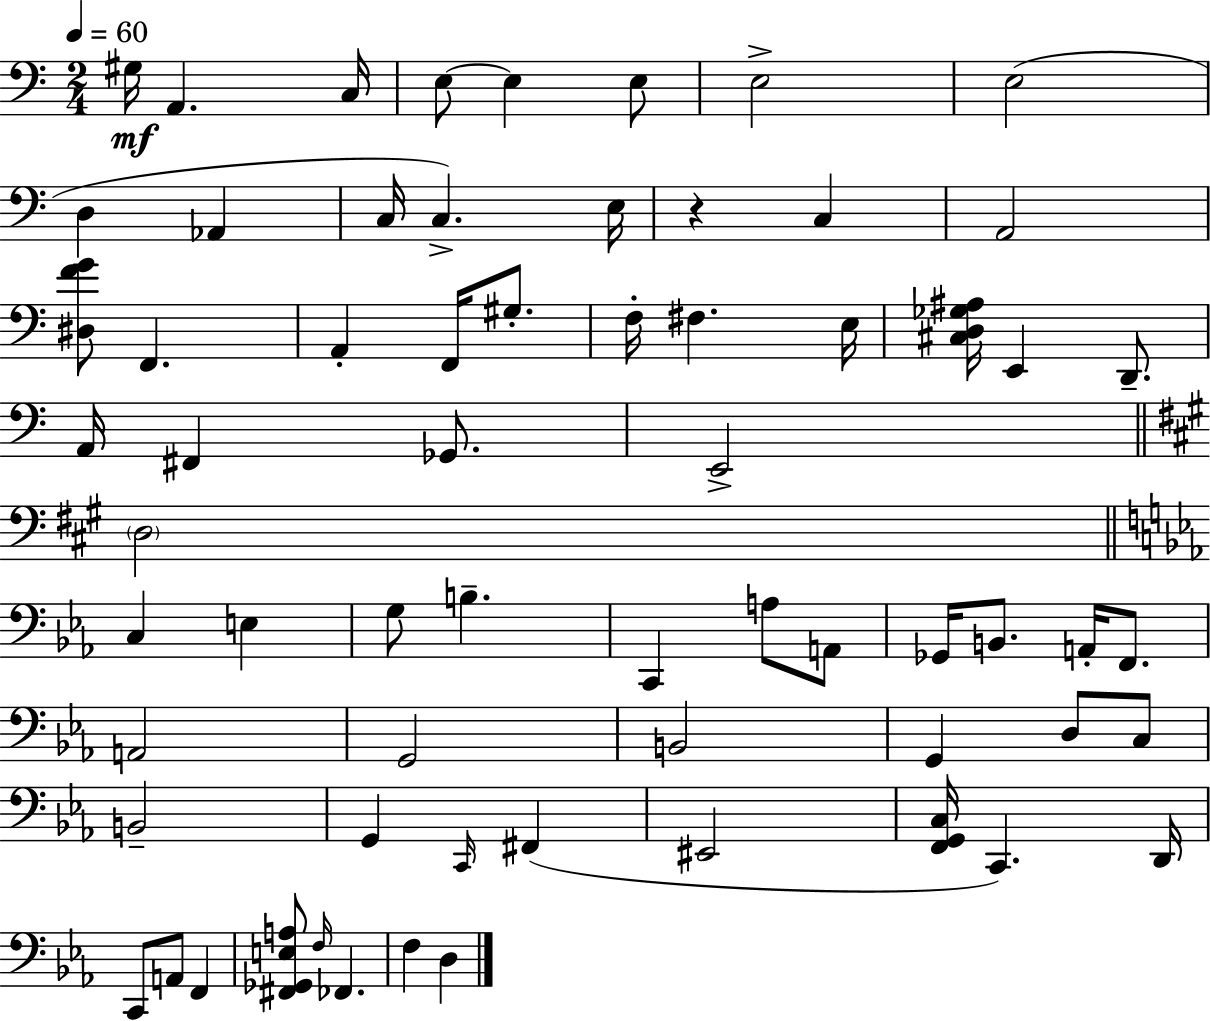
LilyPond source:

{
  \clef bass
  \numericTimeSignature
  \time 2/4
  \key c \major
  \tempo 4 = 60
  gis16\mf a,4. c16 | e8~ e4 e8 | e2-> | e2( | \break d4 aes,4 | c16 c4.->) e16 | r4 c4 | a,2 | \break <dis f' g'>8 f,4. | a,4-. f,16 gis8.-. | f16-. fis4. e16 | <cis d ges ais>16 e,4 d,8.-- | \break a,16 fis,4 ges,8. | e,2-> | \bar "||" \break \key a \major \parenthesize d2 | \bar "||" \break \key c \minor c4 e4 | g8 b4.-- | c,4 a8 a,8 | ges,16 b,8. a,16-. f,8. | \break a,2 | g,2 | b,2 | g,4 d8 c8 | \break b,2-- | g,4 \grace { c,16 } fis,4( | eis,2 | <f, g, c>16 c,4.) d,16 | \break c,8 a,8 f,4 | <fis, ges, e a>8 \grace { f16 } fes,4. | f4 d4 | \bar "|."
}